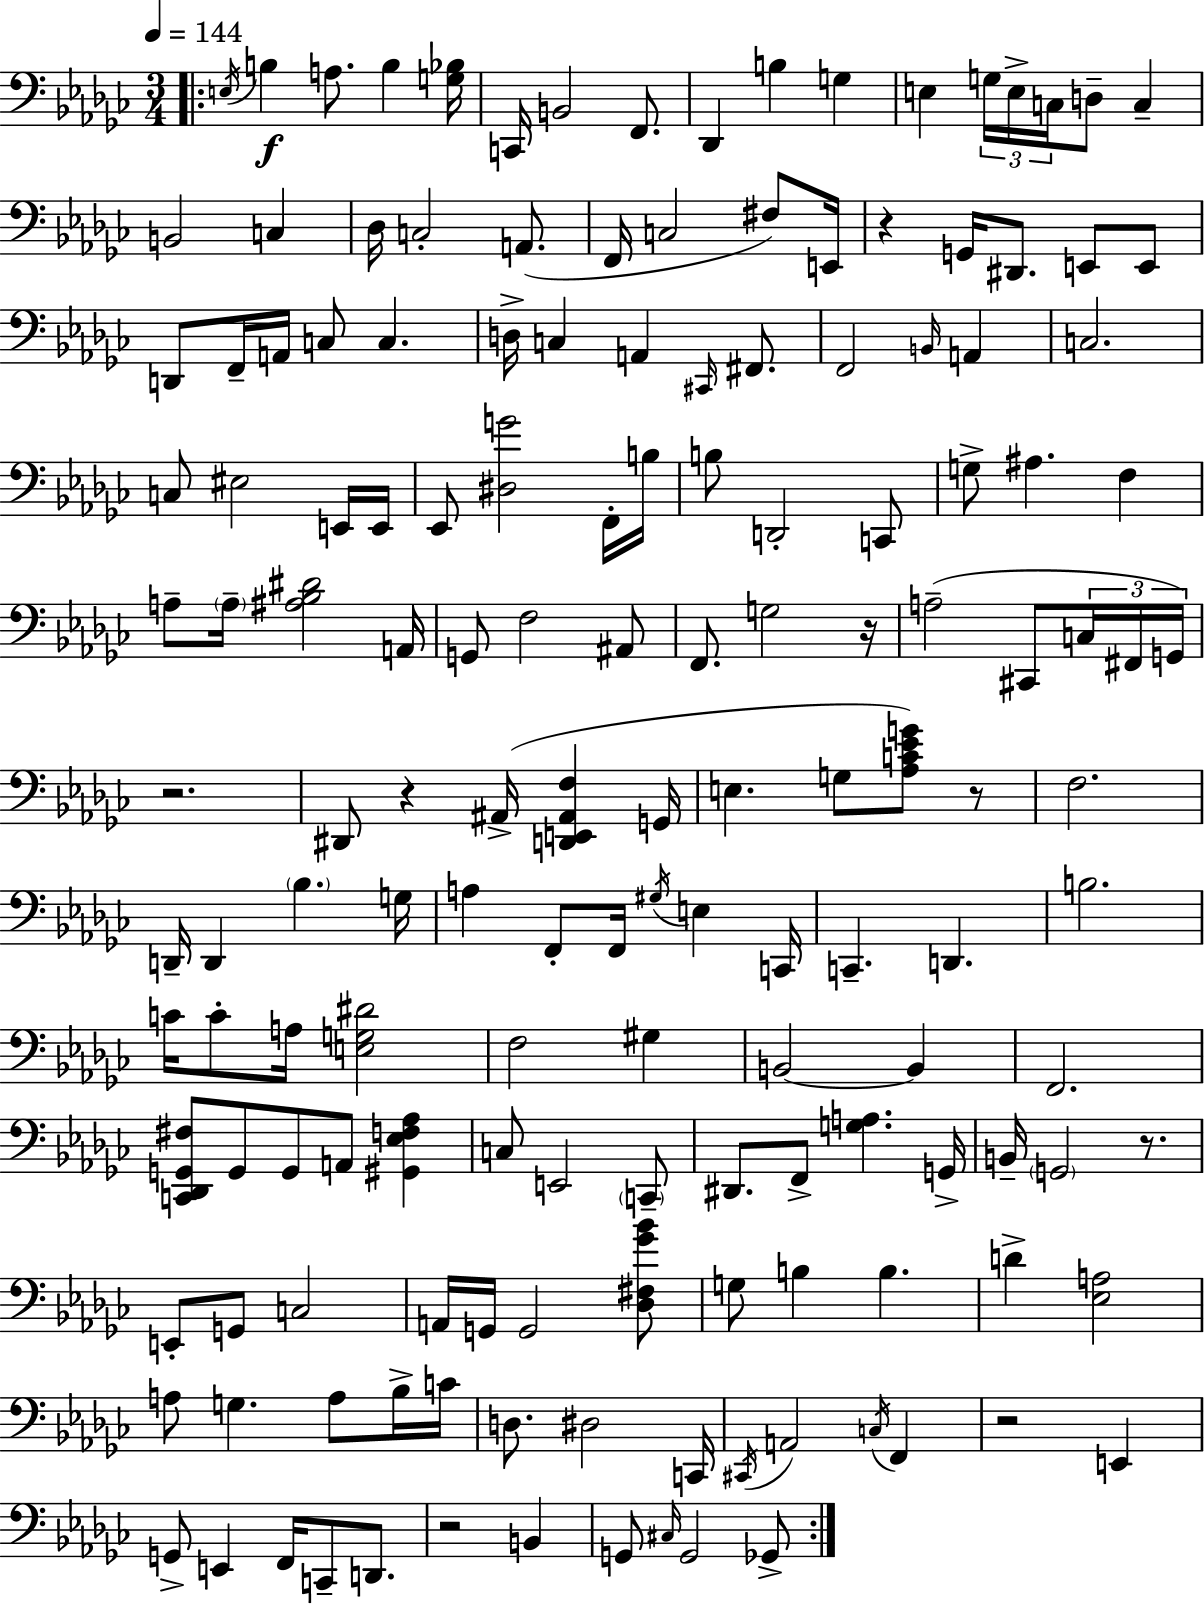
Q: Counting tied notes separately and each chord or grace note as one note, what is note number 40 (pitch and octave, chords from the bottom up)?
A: F#2